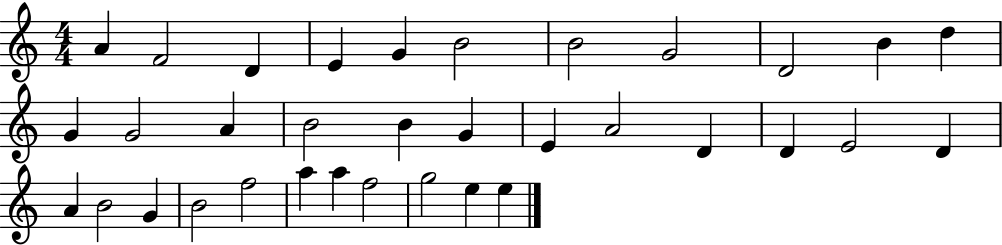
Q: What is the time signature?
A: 4/4